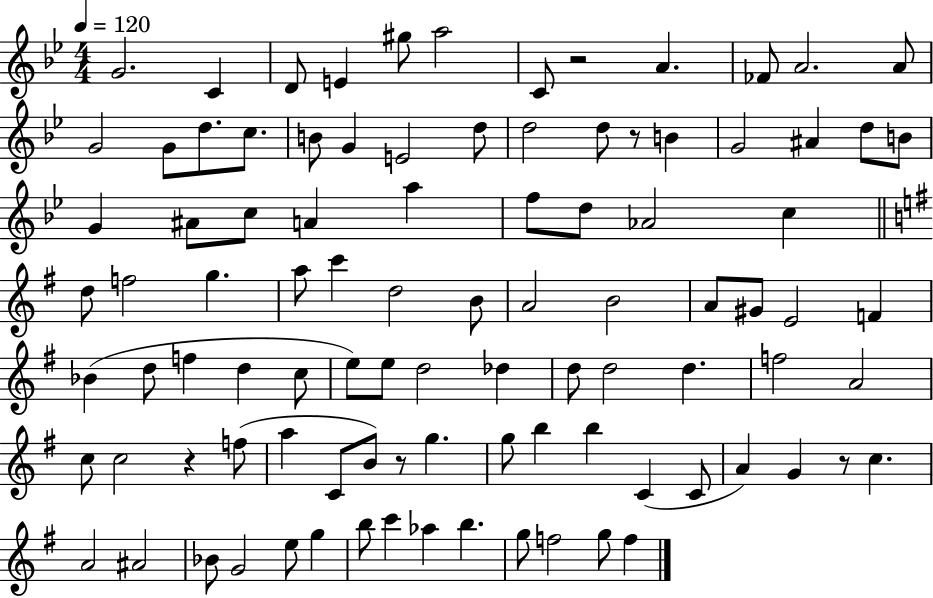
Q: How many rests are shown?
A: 5